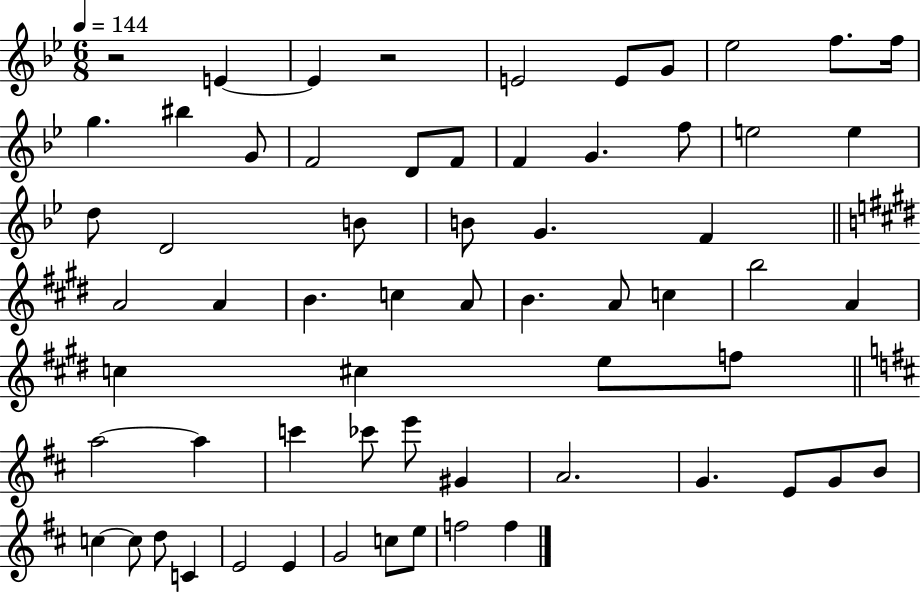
R/h E4/q E4/q R/h E4/h E4/e G4/e Eb5/h F5/e. F5/s G5/q. B#5/q G4/e F4/h D4/e F4/e F4/q G4/q. F5/e E5/h E5/q D5/e D4/h B4/e B4/e G4/q. F4/q A4/h A4/q B4/q. C5/q A4/e B4/q. A4/e C5/q B5/h A4/q C5/q C#5/q E5/e F5/e A5/h A5/q C6/q Cb6/e E6/e G#4/q A4/h. G4/q. E4/e G4/e B4/e C5/q C5/e D5/e C4/q E4/h E4/q G4/h C5/e E5/e F5/h F5/q